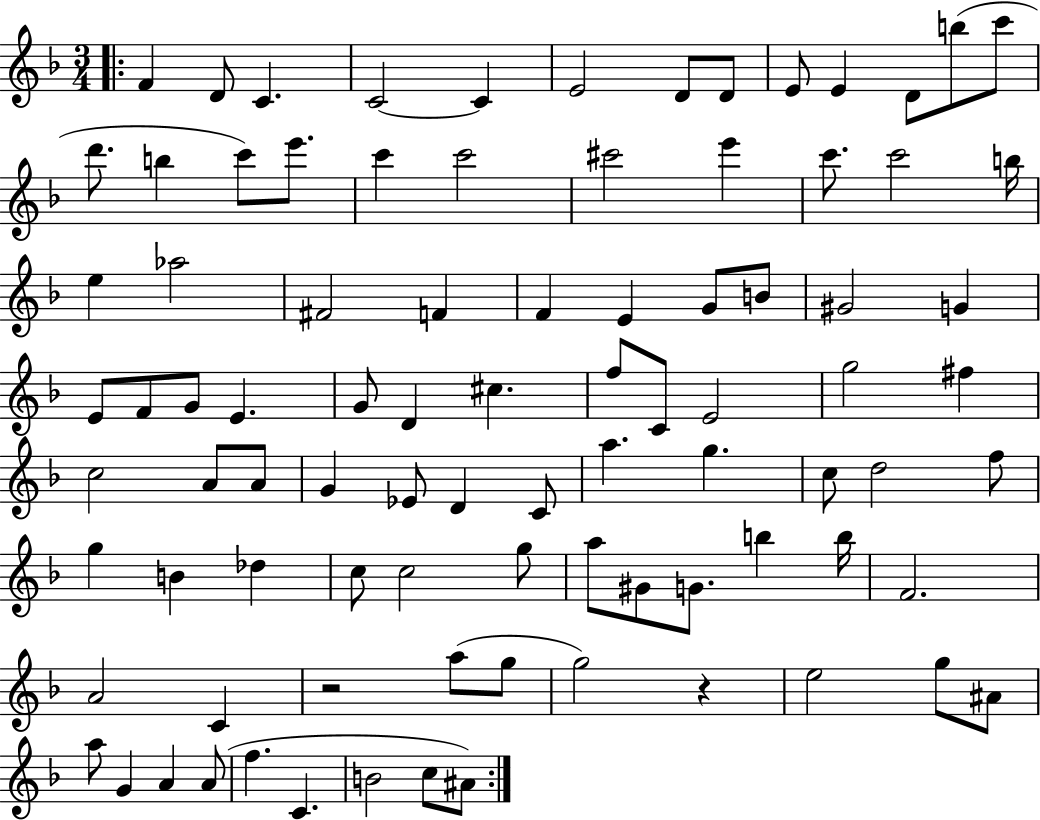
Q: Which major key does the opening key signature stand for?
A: F major